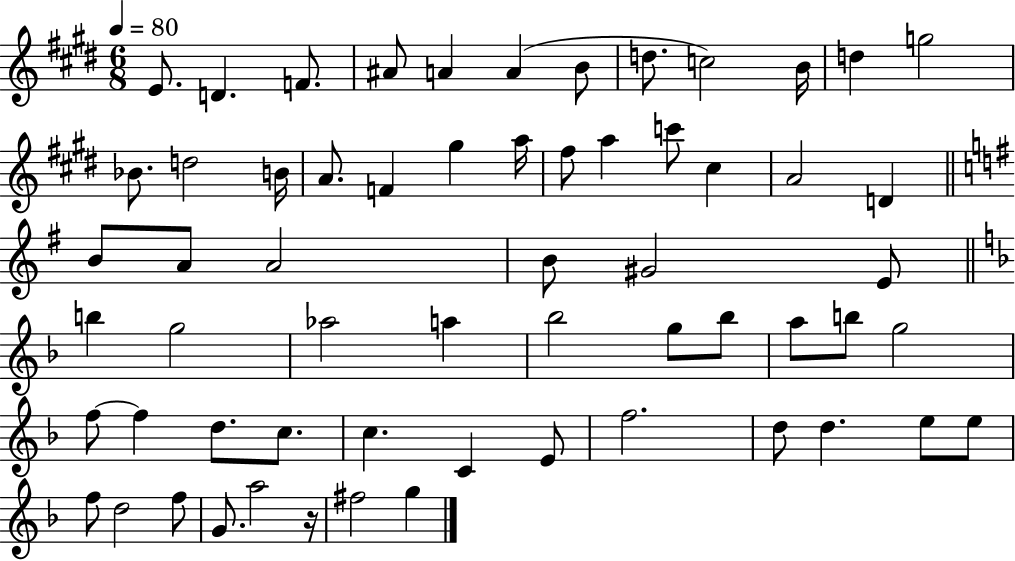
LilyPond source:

{
  \clef treble
  \numericTimeSignature
  \time 6/8
  \key e \major
  \tempo 4 = 80
  e'8. d'4. f'8. | ais'8 a'4 a'4( b'8 | d''8. c''2) b'16 | d''4 g''2 | \break bes'8. d''2 b'16 | a'8. f'4 gis''4 a''16 | fis''8 a''4 c'''8 cis''4 | a'2 d'4 | \break \bar "||" \break \key e \minor b'8 a'8 a'2 | b'8 gis'2 e'8 | \bar "||" \break \key d \minor b''4 g''2 | aes''2 a''4 | bes''2 g''8 bes''8 | a''8 b''8 g''2 | \break f''8~ f''4 d''8. c''8. | c''4. c'4 e'8 | f''2. | d''8 d''4. e''8 e''8 | \break f''8 d''2 f''8 | g'8. a''2 r16 | fis''2 g''4 | \bar "|."
}